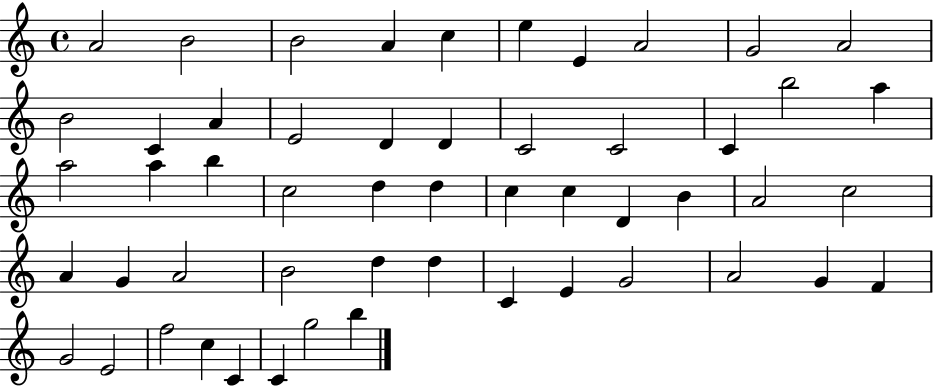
X:1
T:
M:C
L:1/8
K:C
A4 B4 | B4 A2 c2 | e2 E2 A4 | G4 A4 |
B4 C2 A2 | E4 D2 D2 | C4 C4 | C2 b4 a2 |
a4 a2 b2 | c4 d2 d2 | c2 c2 D2 B2 | A4 c4 |
A2 G2 A4 | B4 d2 d2 | C2 E2 G4 | A4 G2 F2 |
G4 E4 | f4 c2 C2 | C2 g4 b2 |]